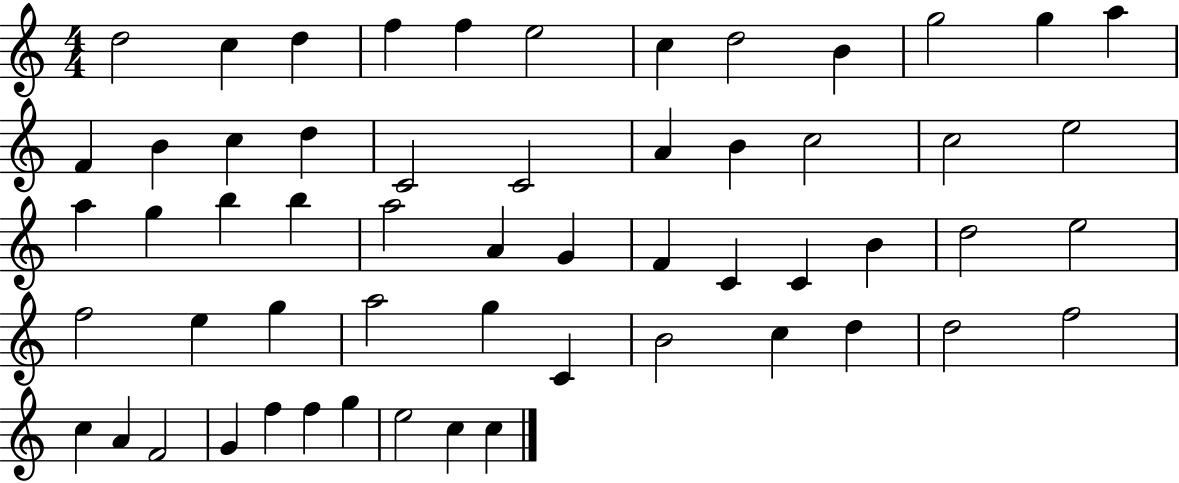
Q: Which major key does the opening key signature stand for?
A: C major